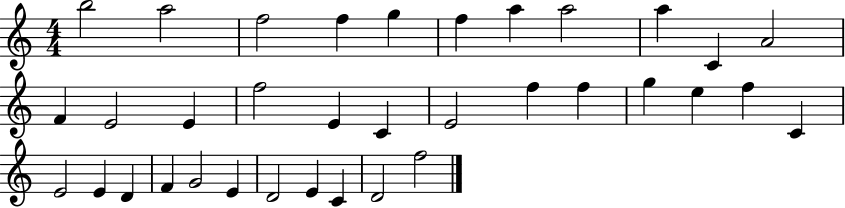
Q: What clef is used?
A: treble